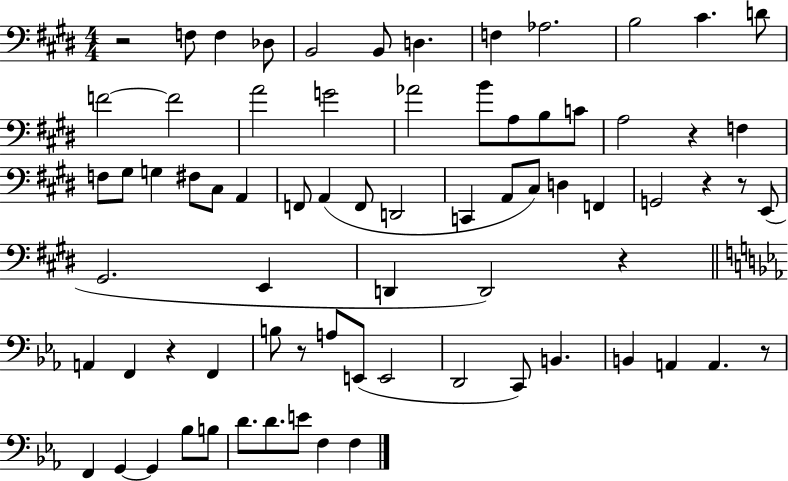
{
  \clef bass
  \numericTimeSignature
  \time 4/4
  \key e \major
  r2 f8 f4 des8 | b,2 b,8 d4. | f4 aes2. | b2 cis'4. d'8 | \break f'2~ f'2 | a'2 g'2 | aes'2 b'8 a8 b8 c'8 | a2 r4 f4 | \break f8 gis8 g4 fis8 cis8 a,4 | f,8 a,4( f,8 d,2 | c,4 a,8 cis8) d4 f,4 | g,2 r4 r8 e,8( | \break gis,2. e,4 | d,4 d,2) r4 | \bar "||" \break \key ees \major a,4 f,4 r4 f,4 | b8 r8 a8 e,8( e,2 | d,2 c,8) b,4. | b,4 a,4 a,4. r8 | \break f,4 g,4~ g,4 bes8 b8 | d'8. d'8. e'8 f4 f4 | \bar "|."
}